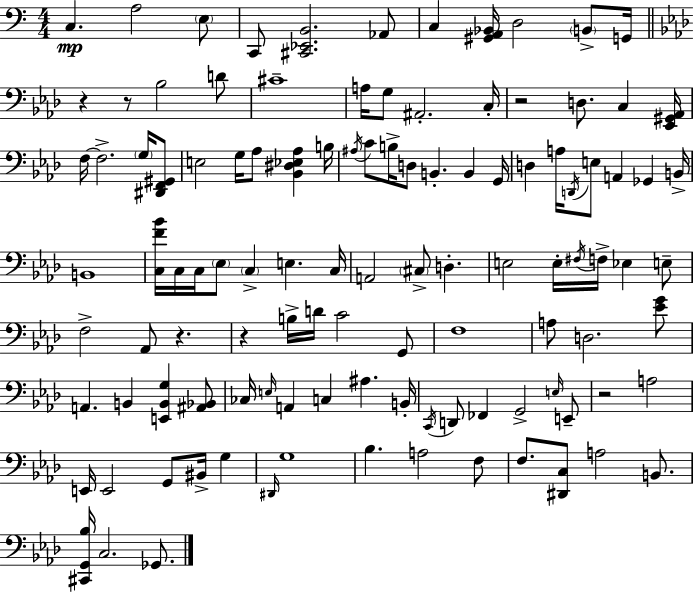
{
  \clef bass
  \numericTimeSignature
  \time 4/4
  \key c \major
  c4.\mp a2 \parenthesize e8 | c,8 <cis, ees, b,>2. aes,8 | c4 <gis, a, bes,>16 d2 \parenthesize b,8-> g,16 | \bar "||" \break \key f \minor r4 r8 bes2 d'8 | cis'1-- | a16 g8 ais,2.-. c16-. | r2 d8. c4 <ees, gis, aes,>16 | \break f16~ f2.-> \parenthesize g16 <dis, f, gis,>8 | e2 g16 aes8 <bes, dis ees aes>4 b16 | \acciaccatura { ais16 } c'8 b16-> d8 b,4.-. b,4 g,16 | d4 a16 \acciaccatura { d,16 } e8 a,4 ges,4 b,16-> | \break b,1 | <c f' bes'>16 c16 c16 \parenthesize ees8 \parenthesize c4-> e4. c16 | a,2 \parenthesize cis8-> d4.-. | e2 e16-. \acciaccatura { fis16 } f16-> ees4 e8-- | \break f2-> aes,8 r4. | r4 b16-> d'16 c'2 g,8 | f1 | a8 d2. <ees' g'>8 | \break a,4. b,4 <e, b, g>4 <ais, bes,>8 | ces16 \grace { e16 } a,4 c4 ais4. b,16-. | \acciaccatura { c,16 } d,8 fes,4 g,2-> \grace { e16 } e,8-- | r2 a2 | \break e,16 e,2 g,8 bis,16-> g4 | \grace { dis,16 } g1 | bes4. a2 f8 | f8. <dis, c>8 a2 b,8. | \break <cis, g, bes>16 c2. ges,8. | \bar "|."
}